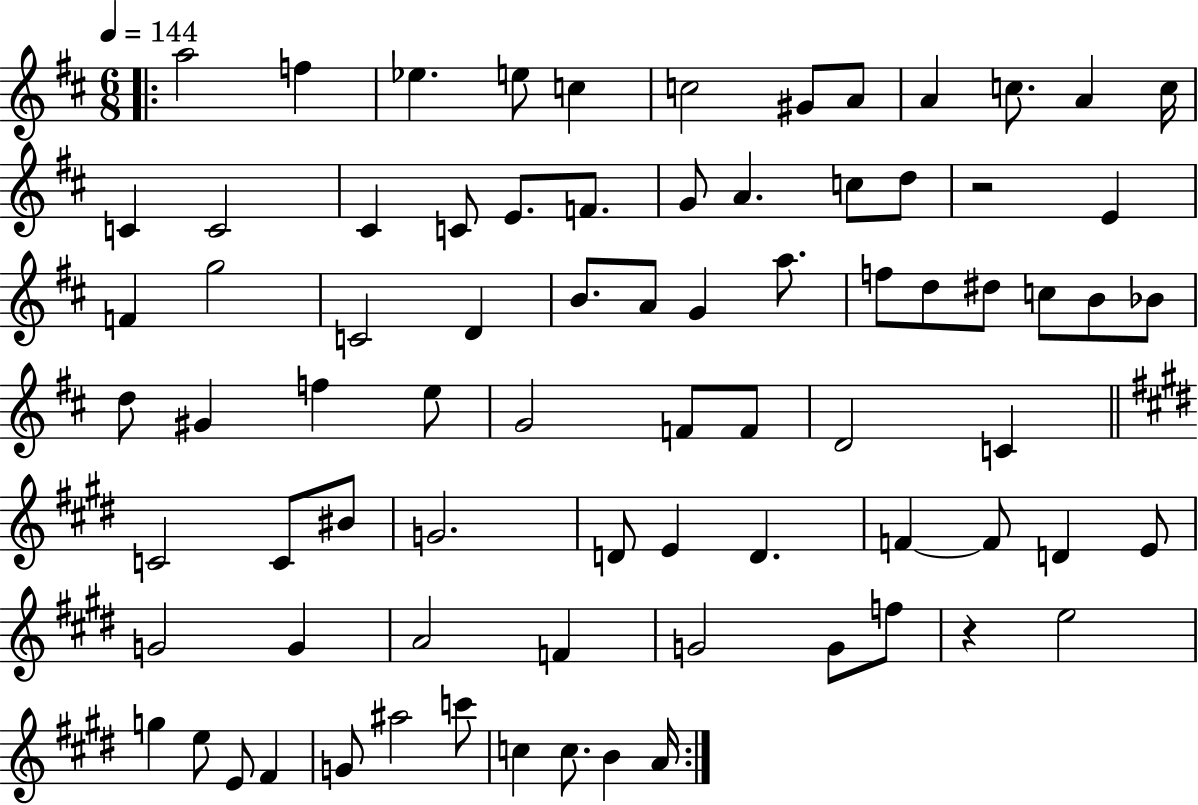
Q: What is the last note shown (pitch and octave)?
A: A4